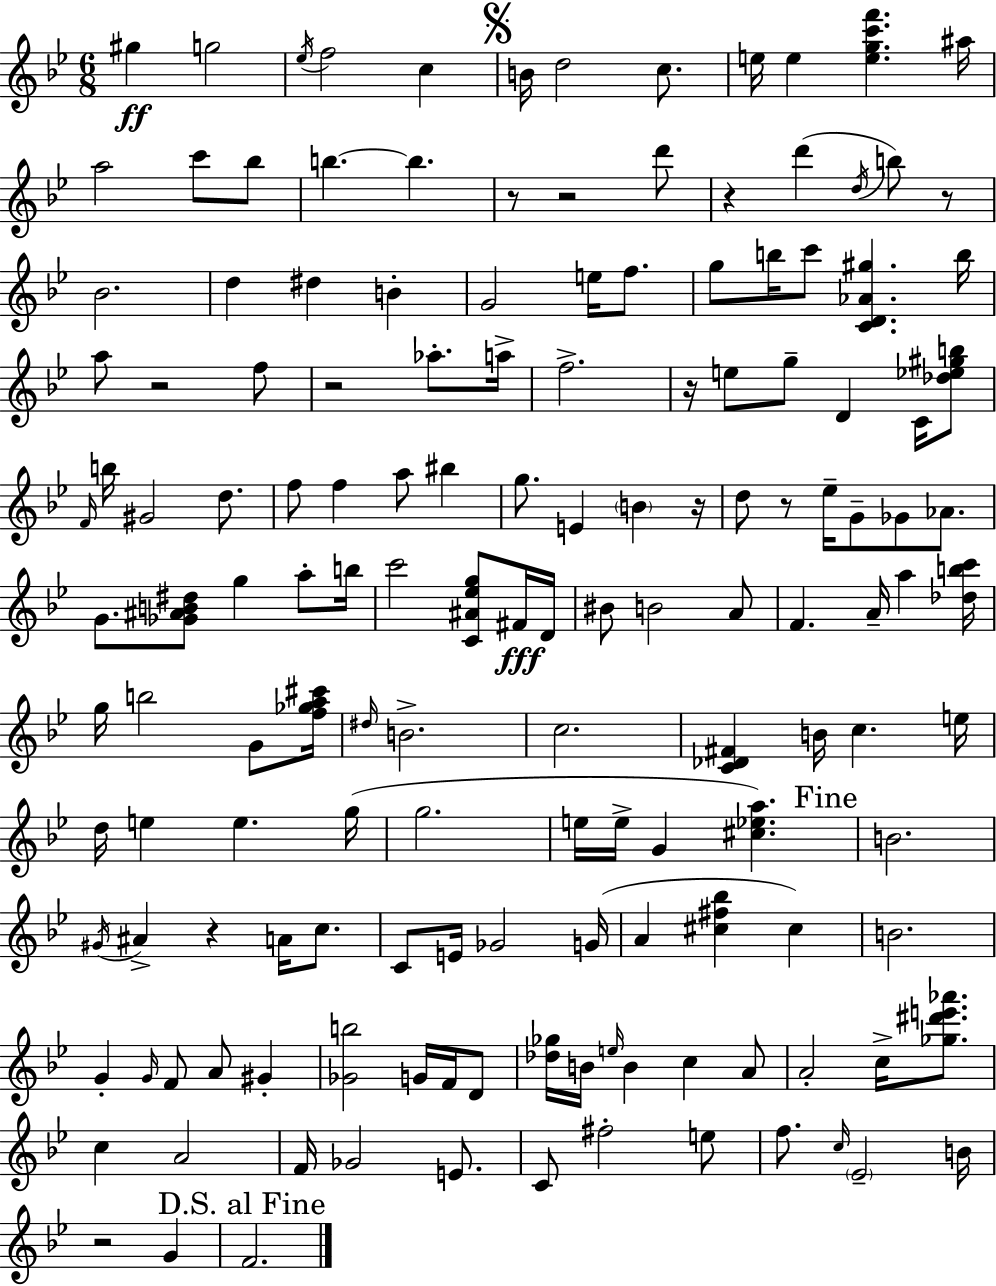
X:1
T:
M:6/8
L:1/8
K:Bb
!ff!^g2 =g4 | {/e/2} f4 c2 !segno!| =B/2 d4 c3/2 | =e/2 =e2 [=egc'f']3 ^a/2 |
a4 c' b | =b3- =b3 | z z4 d' | z2 (d'2 {/d/2} =b) z |
B6 | d2 ^d2 .=B2 | G4 =e/2 f3/2 | g =b/2 c' [CD_A^g]3 =b/2 |
a z4 f | z4 ._a3/2 !accent!=a/2 | !accent!f6 | z/2 =e !tenuto!g D2 C/2 [_d_e^g=b] |
{F/2} =b/2 ^G4 d3/2 | f f2 a ^b2 | g3/2 =E2 =B2 z/2 | d z !tenuto!e/2 !tenuto!G _G _A3/2 |
G3/2 [_G^A=B^d] =g2 .=a =b/2 | c'4 [C^Aeg] !fff!^F/2 D/2 | ^B =B4 A | F3 !tenuto!A/2 a2 [_d=bc']/2 |
g/2 =b4 G [f_ga^c']/2 | {^d/2} !accent!=B6 | c6 | [C_D^F]2 =B/2 c3 =e/2 |
d/2 =e2 =e3 (g/2 | g6 | =e/2 !accent!=e/2 G2 [^c_ea]3) "^Fine"| =B6 |
{/^G/2} !accent!^A2 z2 =A/2 c3/2 | C =E/2 _G4 (=G/2 | A2 [^c^fb]2 ^c2) | =B6 |
.G2 {G/2} F A .^G2 | [_G=b]4 =G/2 F/2 D | [_d_g]/2 =B/2 {=e/2} =B2 c2 A | .A4 !accent!c/2 [_g^d'=e'_a']3/2 |
c2 A4 | F/2 _G4 =E3/2 | C .^f4 =e | f3/2 {c/2} !tenuto!E4 =B/2 |
z4 G2 | F6 "^D.S. al Fine"|]